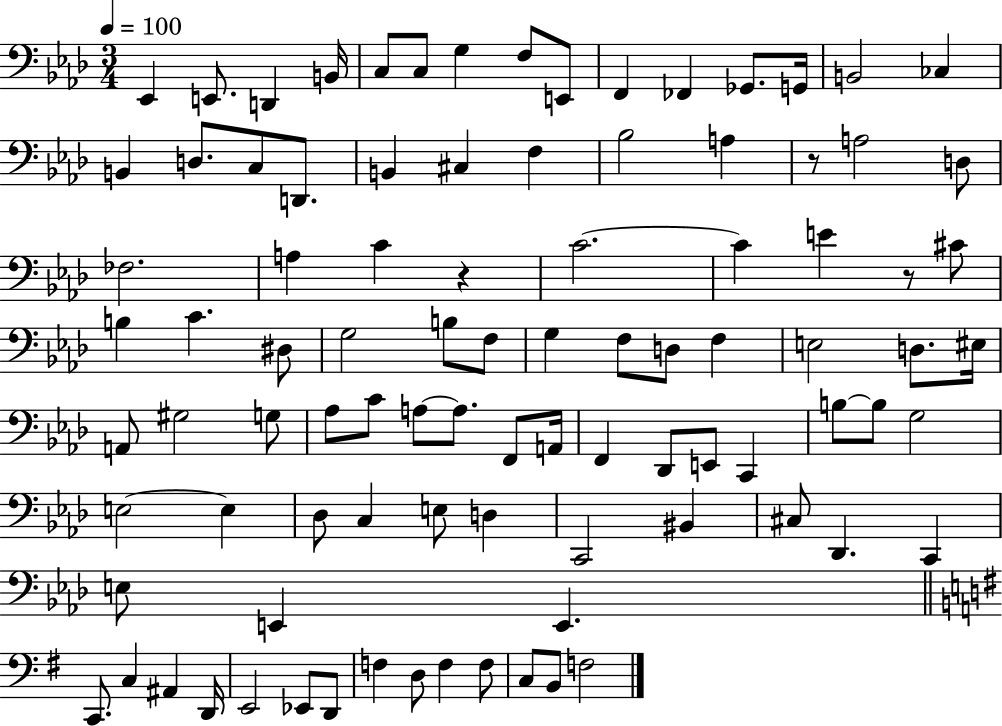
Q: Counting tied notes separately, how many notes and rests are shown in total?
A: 93